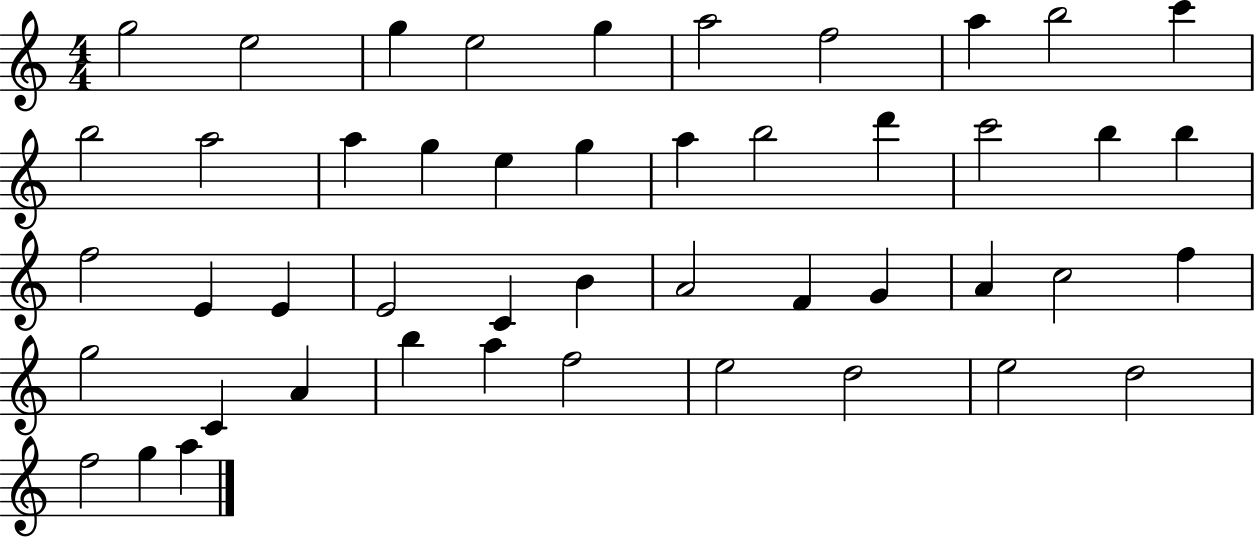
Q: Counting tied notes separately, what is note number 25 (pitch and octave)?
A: E4